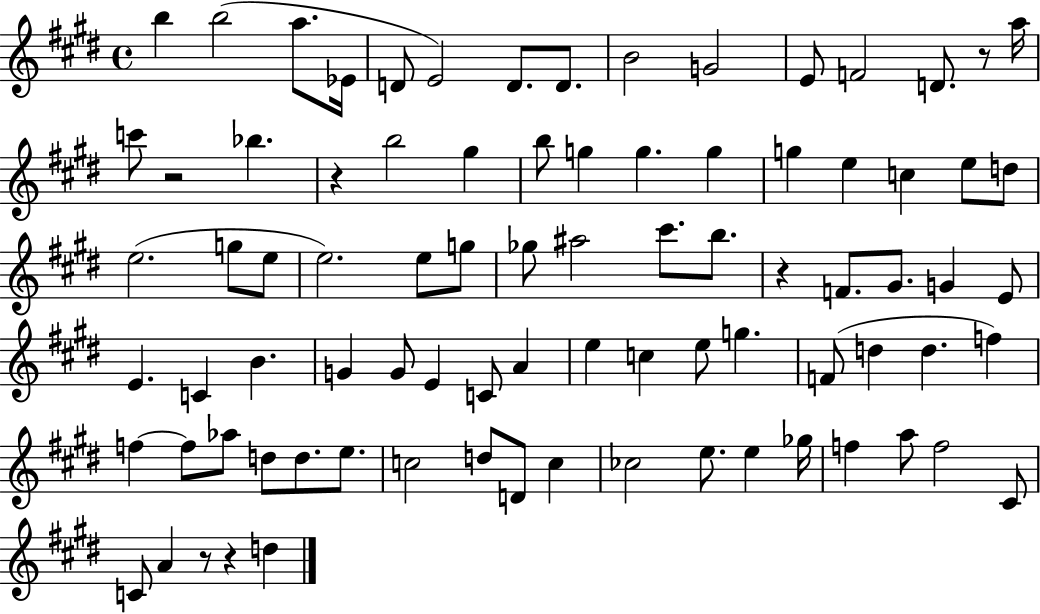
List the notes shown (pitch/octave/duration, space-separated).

B5/q B5/h A5/e. Eb4/s D4/e E4/h D4/e. D4/e. B4/h G4/h E4/e F4/h D4/e. R/e A5/s C6/e R/h Bb5/q. R/q B5/h G#5/q B5/e G5/q G5/q. G5/q G5/q E5/q C5/q E5/e D5/e E5/h. G5/e E5/e E5/h. E5/e G5/e Gb5/e A#5/h C#6/e. B5/e. R/q F4/e. G#4/e. G4/q E4/e E4/q. C4/q B4/q. G4/q G4/e E4/q C4/e A4/q E5/q C5/q E5/e G5/q. F4/e D5/q D5/q. F5/q F5/q F5/e Ab5/e D5/e D5/e. E5/e. C5/h D5/e D4/e C5/q Cb5/h E5/e. E5/q Gb5/s F5/q A5/e F5/h C#4/e C4/e A4/q R/e R/q D5/q